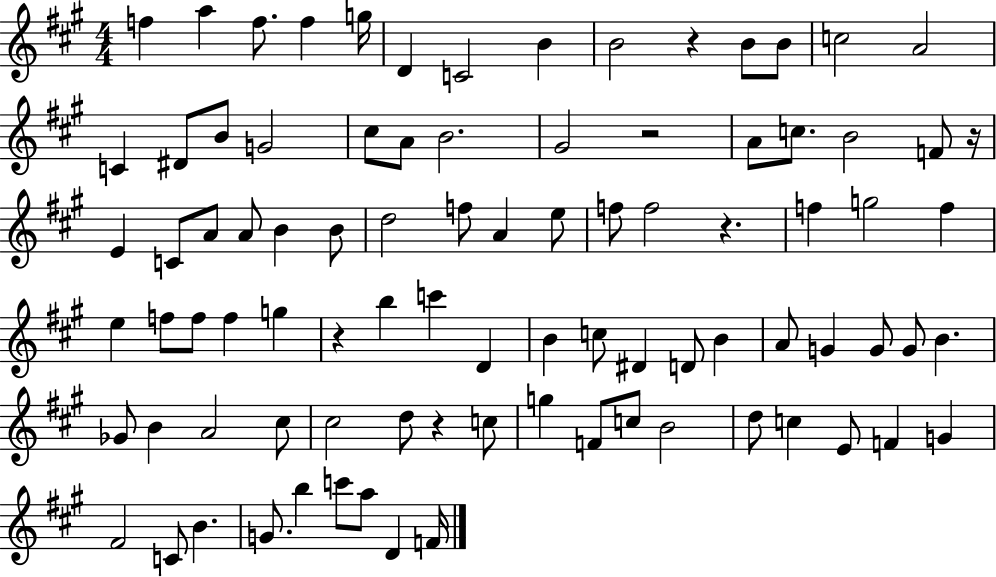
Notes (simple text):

F5/q A5/q F5/e. F5/q G5/s D4/q C4/h B4/q B4/h R/q B4/e B4/e C5/h A4/h C4/q D#4/e B4/e G4/h C#5/e A4/e B4/h. G#4/h R/h A4/e C5/e. B4/h F4/e R/s E4/q C4/e A4/e A4/e B4/q B4/e D5/h F5/e A4/q E5/e F5/e F5/h R/q. F5/q G5/h F5/q E5/q F5/e F5/e F5/q G5/q R/q B5/q C6/q D4/q B4/q C5/e D#4/q D4/e B4/q A4/e G4/q G4/e G4/e B4/q. Gb4/e B4/q A4/h C#5/e C#5/h D5/e R/q C5/e G5/q F4/e C5/e B4/h D5/e C5/q E4/e F4/q G4/q F#4/h C4/e B4/q. G4/e. B5/q C6/e A5/e D4/q F4/s